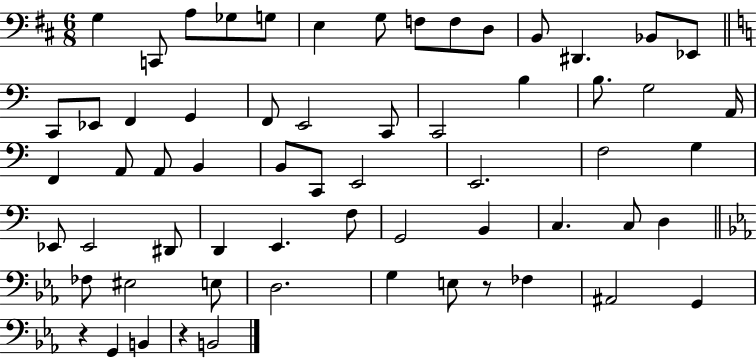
{
  \clef bass
  \numericTimeSignature
  \time 6/8
  \key d \major
  g4 c,8 a8 ges8 g8 | e4 g8 f8 f8 d8 | b,8 dis,4. bes,8 ees,8 | \bar "||" \break \key c \major c,8 ees,8 f,4 g,4 | f,8 e,2 c,8 | c,2 b4 | b8. g2 a,16 | \break f,4 a,8 a,8 b,4 | b,8 c,8 e,2 | e,2. | f2 g4 | \break ees,8 ees,2 dis,8 | d,4 e,4. f8 | g,2 b,4 | c4. c8 d4 | \break \bar "||" \break \key c \minor fes8 eis2 e8 | d2. | g4 e8 r8 fes4 | ais,2 g,4 | \break r4 g,4 b,4 | r4 b,2 | \bar "|."
}